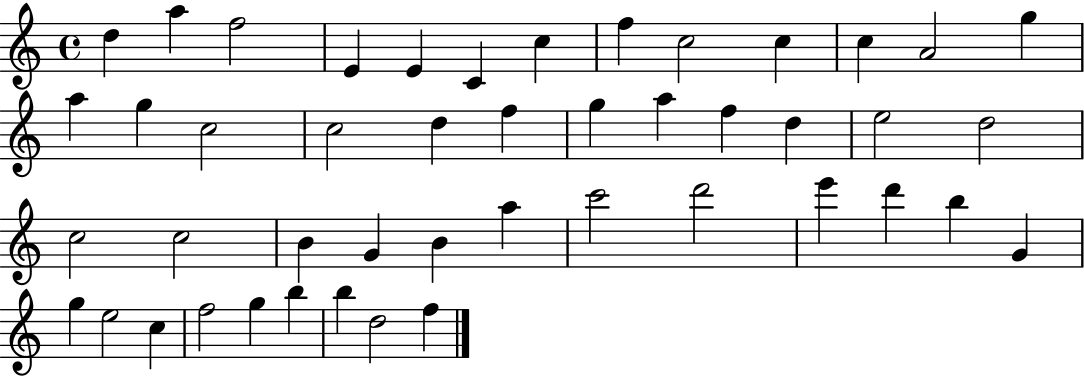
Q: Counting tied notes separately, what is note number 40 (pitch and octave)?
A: C5